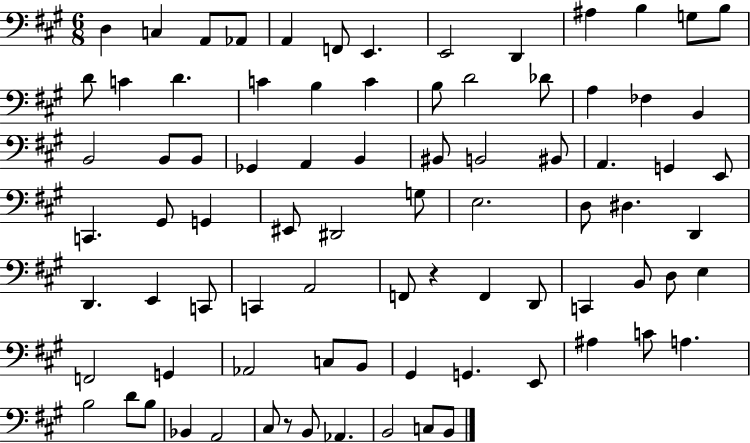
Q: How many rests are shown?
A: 2